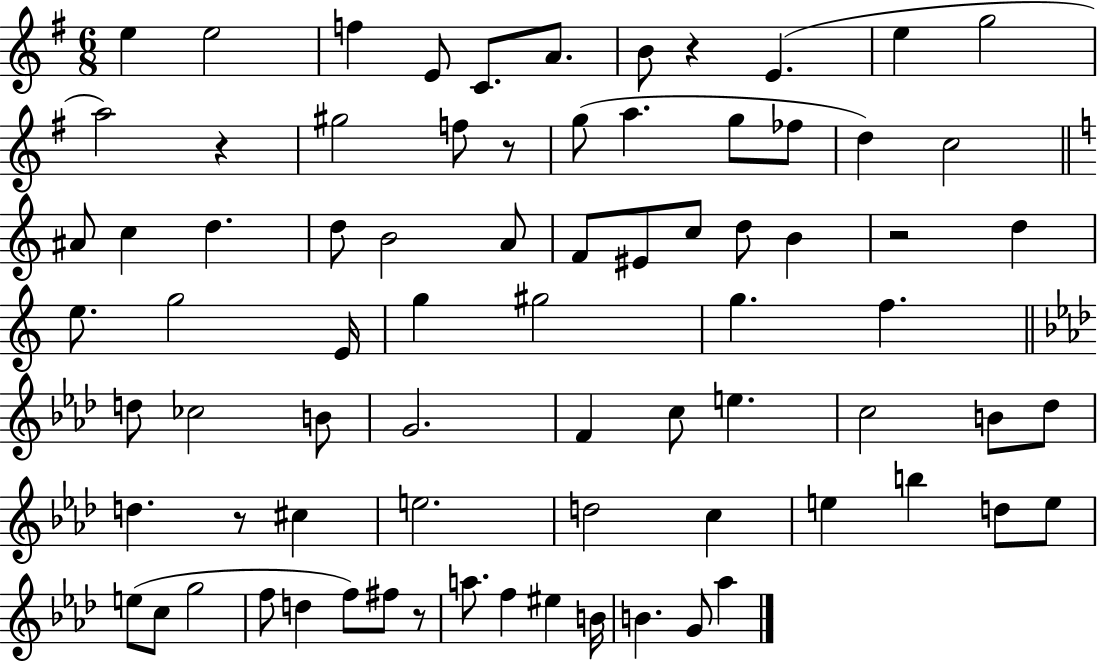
E5/q E5/h F5/q E4/e C4/e. A4/e. B4/e R/q E4/q. E5/q G5/h A5/h R/q G#5/h F5/e R/e G5/e A5/q. G5/e Fb5/e D5/q C5/h A#4/e C5/q D5/q. D5/e B4/h A4/e F4/e E#4/e C5/e D5/e B4/q R/h D5/q E5/e. G5/h E4/s G5/q G#5/h G5/q. F5/q. D5/e Cb5/h B4/e G4/h. F4/q C5/e E5/q. C5/h B4/e Db5/e D5/q. R/e C#5/q E5/h. D5/h C5/q E5/q B5/q D5/e E5/e E5/e C5/e G5/h F5/e D5/q F5/e F#5/e R/e A5/e. F5/q E#5/q B4/s B4/q. G4/e Ab5/q